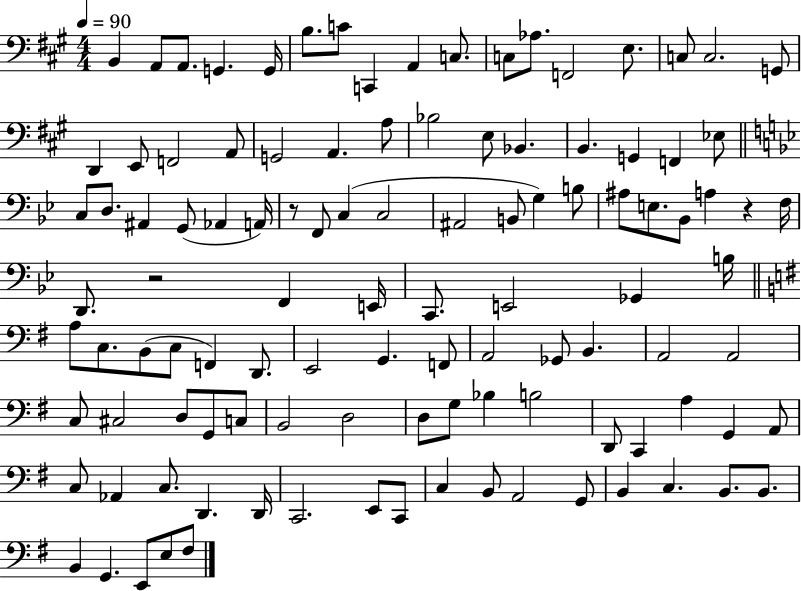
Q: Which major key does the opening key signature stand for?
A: A major